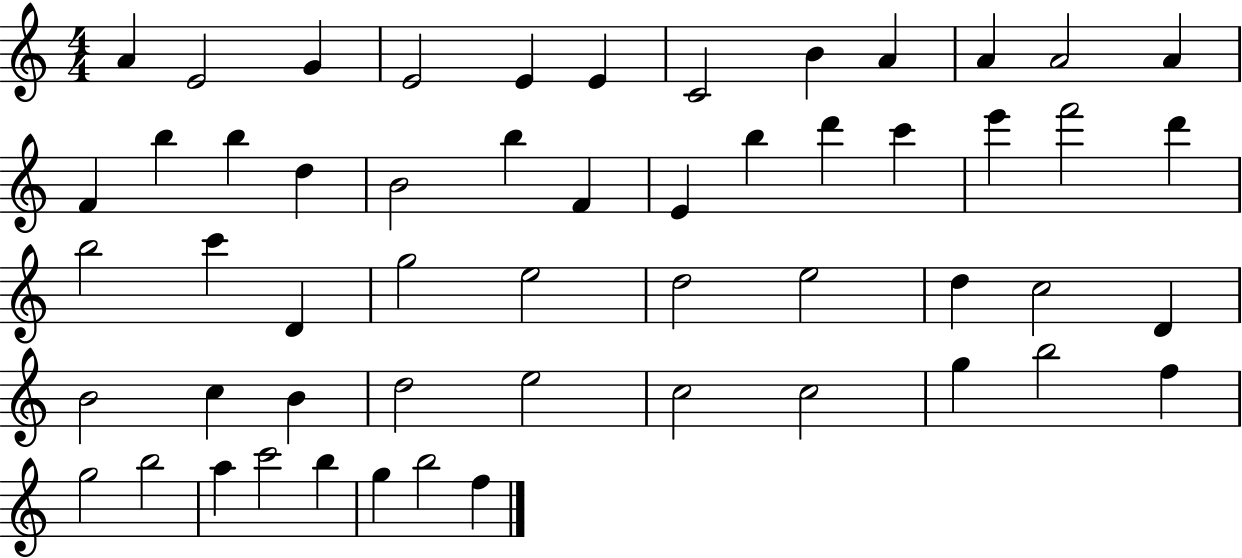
X:1
T:
M:4/4
L:1/8
K:C
A2 E4 G2 | E4 E2 E2 | C4 B2 A2 | A2 A4 A2 |
F2 b2 b2 d2 | B4 b2 F2 | E2 b2 d'2 c'2 | e'2 f'4 d'2 |
b4 c'2 D2 | g4 e4 | d4 e4 | d2 c4 D2 |
B4 c2 B2 | d4 e4 | c4 c4 | g2 b4 f2 |
g4 b4 | a2 c'4 b2 | g2 b4 f2 |]